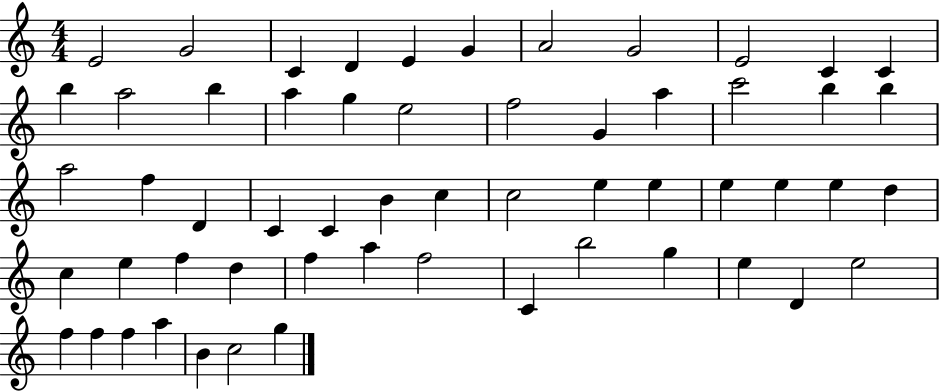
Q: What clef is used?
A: treble